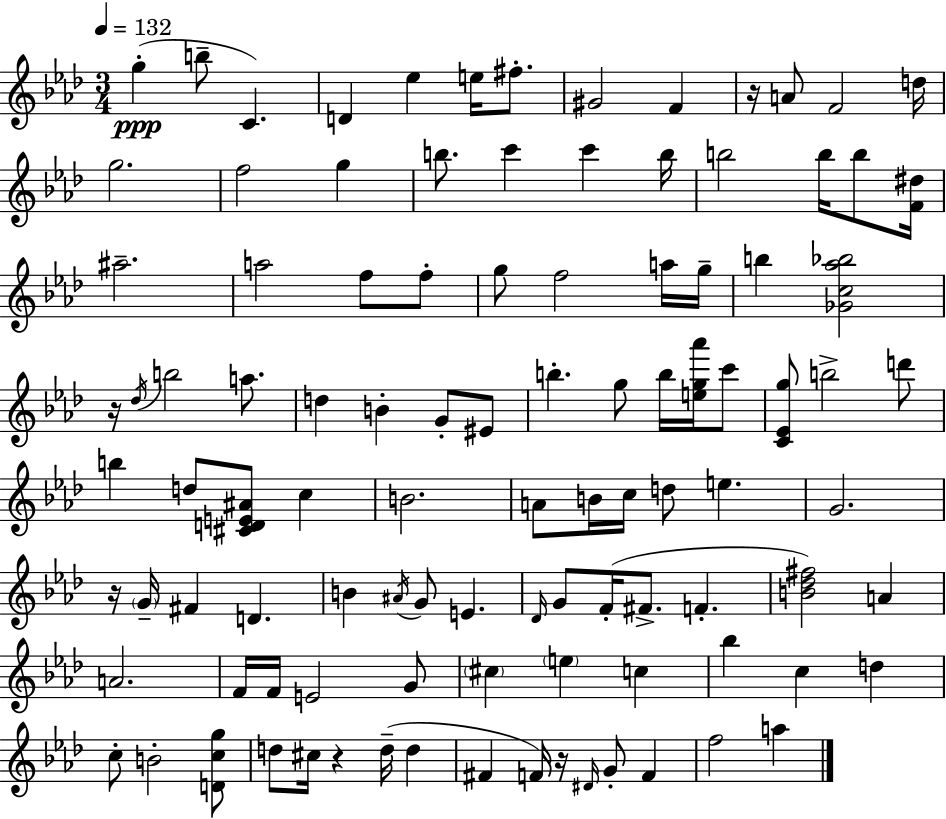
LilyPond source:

{
  \clef treble
  \numericTimeSignature
  \time 3/4
  \key f \minor
  \tempo 4 = 132
  g''4-.(\ppp b''8-- c'4.) | d'4 ees''4 e''16 fis''8.-. | gis'2 f'4 | r16 a'8 f'2 d''16 | \break g''2. | f''2 g''4 | b''8. c'''4 c'''4 b''16 | b''2 b''16 b''8 <f' dis''>16 | \break ais''2.-- | a''2 f''8 f''8-. | g''8 f''2 a''16 g''16-- | b''4 <ges' c'' aes'' bes''>2 | \break r16 \acciaccatura { des''16 } b''2 a''8. | d''4 b'4-. g'8-. eis'8 | b''4.-. g''8 b''16 <e'' g'' aes'''>16 c'''8 | <c' ees' g''>8 b''2-> d'''8 | \break b''4 d''8 <cis' d' e' ais'>8 c''4 | b'2. | a'8 b'16 c''16 d''8 e''4. | g'2. | \break r16 \parenthesize g'16-- fis'4 d'4. | b'4 \acciaccatura { ais'16 } g'8 e'4. | \grace { des'16 } g'8 f'16-.( fis'8.-> f'4.-. | <b' des'' fis''>2) a'4 | \break a'2. | f'16 f'16 e'2 g'8 | \parenthesize cis''4 \parenthesize e''4 c''4 | bes''4 c''4 d''4 | \break c''8-. b'2-. <d' c'' g''>8 | d''8 cis''16 r4 d''16--( d''4 | fis'4 f'16) r16 \grace { dis'16 } g'8-. f'4 | f''2 a''4 | \break \bar "|."
}